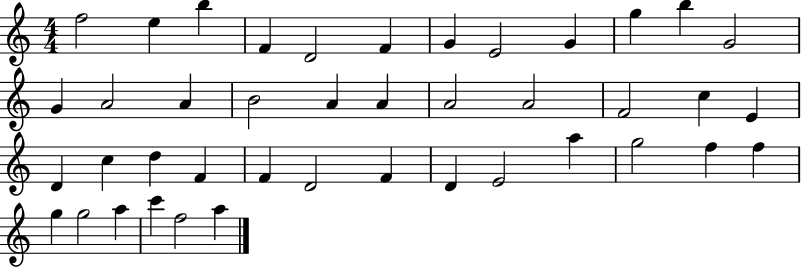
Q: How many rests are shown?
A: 0